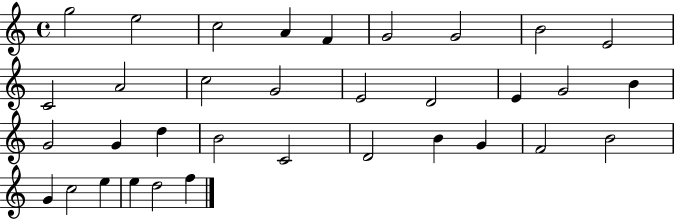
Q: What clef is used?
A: treble